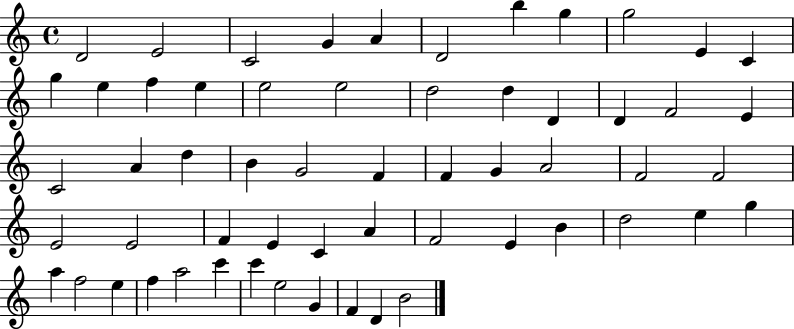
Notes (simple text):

D4/h E4/h C4/h G4/q A4/q D4/h B5/q G5/q G5/h E4/q C4/q G5/q E5/q F5/q E5/q E5/h E5/h D5/h D5/q D4/q D4/q F4/h E4/q C4/h A4/q D5/q B4/q G4/h F4/q F4/q G4/q A4/h F4/h F4/h E4/h E4/h F4/q E4/q C4/q A4/q F4/h E4/q B4/q D5/h E5/q G5/q A5/q F5/h E5/q F5/q A5/h C6/q C6/q E5/h G4/q F4/q D4/q B4/h